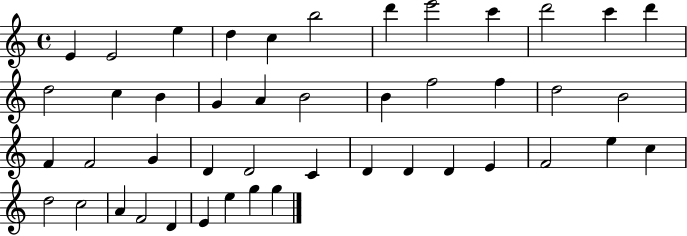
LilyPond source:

{
  \clef treble
  \time 4/4
  \defaultTimeSignature
  \key c \major
  e'4 e'2 e''4 | d''4 c''4 b''2 | d'''4 e'''2 c'''4 | d'''2 c'''4 d'''4 | \break d''2 c''4 b'4 | g'4 a'4 b'2 | b'4 f''2 f''4 | d''2 b'2 | \break f'4 f'2 g'4 | d'4 d'2 c'4 | d'4 d'4 d'4 e'4 | f'2 e''4 c''4 | \break d''2 c''2 | a'4 f'2 d'4 | e'4 e''4 g''4 g''4 | \bar "|."
}